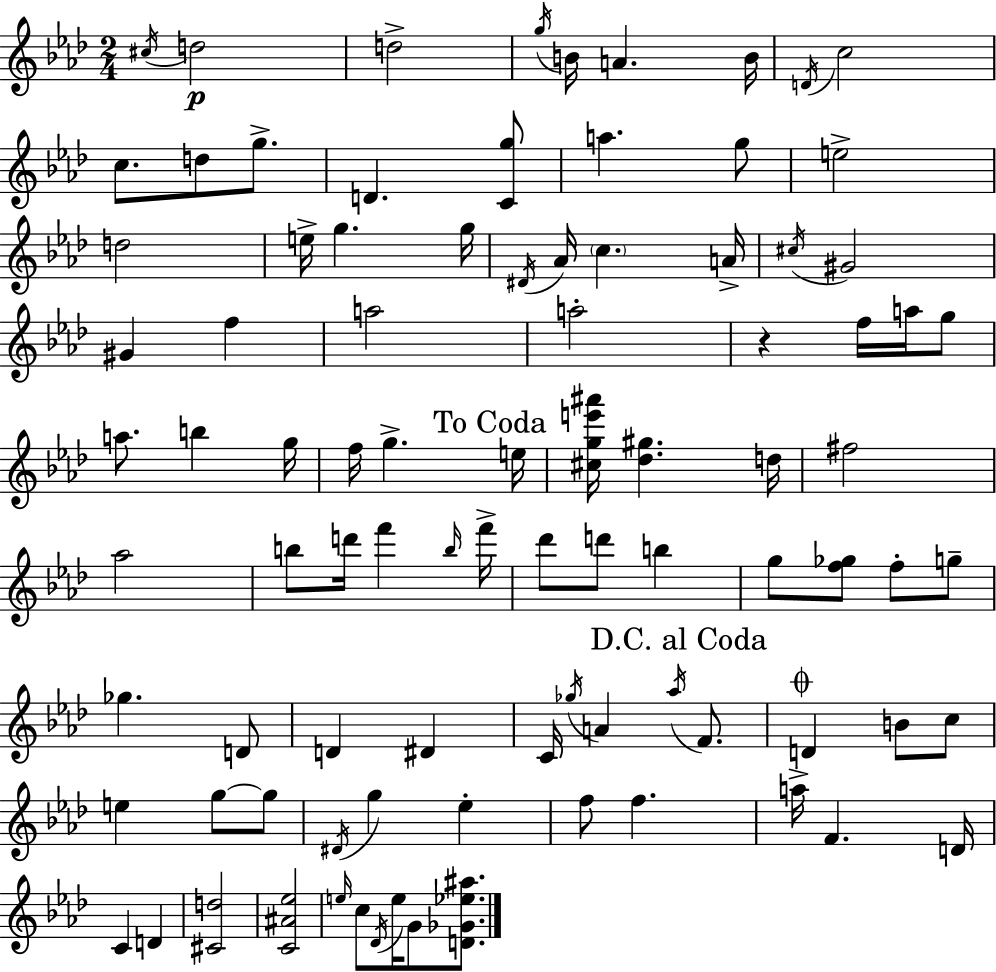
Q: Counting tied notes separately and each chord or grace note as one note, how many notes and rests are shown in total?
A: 91